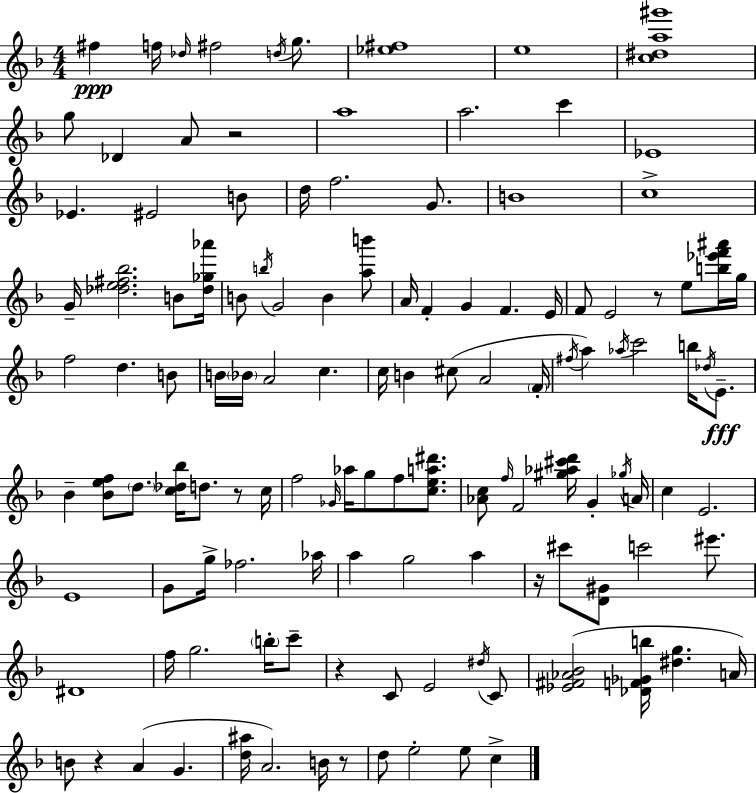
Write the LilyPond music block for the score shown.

{
  \clef treble
  \numericTimeSignature
  \time 4/4
  \key f \major
  fis''4\ppp f''16 \grace { des''16 } fis''2 \acciaccatura { d''16 } g''8. | <ees'' fis''>1 | e''1 | <c'' dis'' a'' gis'''>1 | \break g''8 des'4 a'8 r2 | a''1 | a''2. c'''4 | ees'1 | \break ees'4. eis'2 b'8 | d''16 f''2. g'8. | b'1 | c''1-> | \break g'16-- <des'' e'' fis'' bes''>2. b'8 <des'' ges'' aes'''>16 | b'8 \acciaccatura { b''16 } g'2 b'4 <a'' b'''>8 | a'16 f'4-. g'4 f'4. e'16 | f'8 e'2 r8 e''8 <b'' ees''' f''' ais'''>16 g''16 | \break f''2 d''4. b'8 | b'16 \parenthesize bes'16 a'2 c''4. | c''16 b'4 cis''8( a'2 \parenthesize f'16-. | \acciaccatura { fis''16 } a''4) \acciaccatura { aes''16 } c'''2 b''16 \acciaccatura { des''16 }\fff e'8.-- | \break bes'4-- <bes' e'' f''>8 \parenthesize d''8. <c'' des'' bes''>16 d''8. r8 c''16 | f''2 \grace { ges'16 } aes''16 g''8 f''8 <c'' e'' a'' dis'''>8. | <aes' c''>8 \grace { f''16 } f'2 <gis'' aes'' cis''' d'''>16 g'4-. \acciaccatura { ges''16 } a'16 | c''4 e'2. | \break e'1 | g'8 g''16-> fes''2. aes''16 | a''4 g''2 a''4 | r16 cis'''8 <d' gis'>8 c'''2 eis'''8. | \break dis'1 | f''16 g''2. \parenthesize b''16-. c'''8-- | r4 c'8 e'2 \acciaccatura { dis''16 } c'8 | <ees' fis' aes' bes'>2( <des' f' ges' b''>16 <dis'' g''>4. a'16) | \break b'8 r4 a'4( g'4. | <d'' ais''>16 a'2.) b'16 r8 | d''8 e''2-. e''8 c''4-> | \bar "|."
}